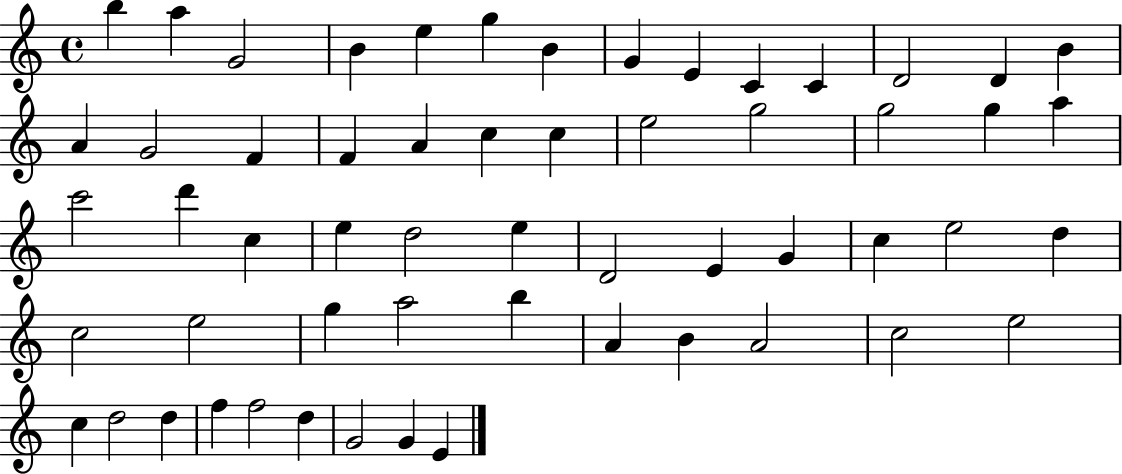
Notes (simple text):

B5/q A5/q G4/h B4/q E5/q G5/q B4/q G4/q E4/q C4/q C4/q D4/h D4/q B4/q A4/q G4/h F4/q F4/q A4/q C5/q C5/q E5/h G5/h G5/h G5/q A5/q C6/h D6/q C5/q E5/q D5/h E5/q D4/h E4/q G4/q C5/q E5/h D5/q C5/h E5/h G5/q A5/h B5/q A4/q B4/q A4/h C5/h E5/h C5/q D5/h D5/q F5/q F5/h D5/q G4/h G4/q E4/q